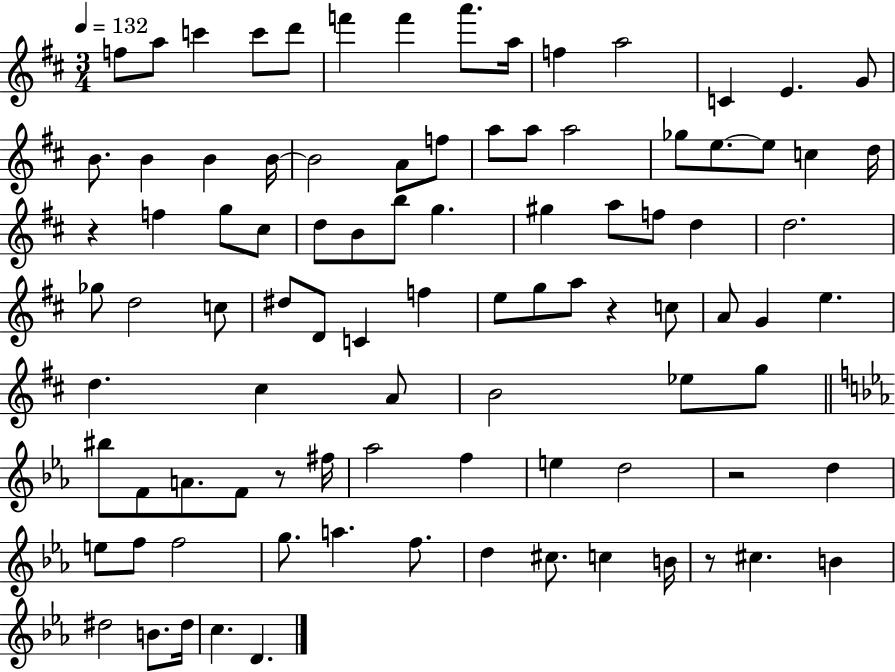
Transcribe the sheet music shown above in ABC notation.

X:1
T:
M:3/4
L:1/8
Q:1/4=132
K:D
=f a =c'2 =c' d' | =f'2 =f'2 a'3/2 a/2 | =f2 a4 | =C2 E3 G |
B3/2 B2 B2 B/2- | B4 A =f | a a a4 | _g e3/2- e =c2 d/2 |
z2 =f2 g c | d B b g3 | ^g2 a =f d2 | d6 |
_g d4 =c | ^d =D =C2 =f2 | e g a z2 =c | A G2 e3 |
d3 c2 A | B4 _e g ||
K:Cm
^b F =A3/2 F z ^f/2 | a4 f2 | =e2 d4 | z4 d2 |
=e f f4 | g3/2 =a3 f3/2 | d2 ^c3/2 =c2 =B/2 | z ^c3 =B2 |
^d4 =B3/2 ^d/2 | c3 D3 |]